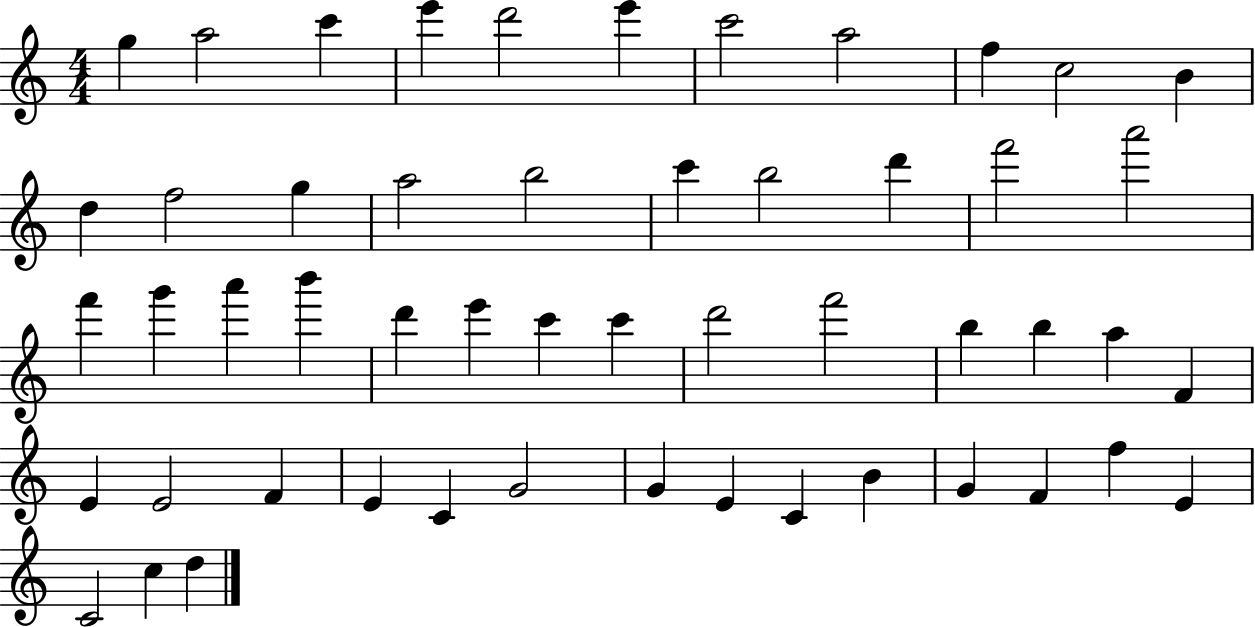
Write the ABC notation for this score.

X:1
T:
M:4/4
L:1/8
K:C
g2 a4 c'2 | e'2 d'4 e'2 | c'4 a4 | f2 c4 B2 |
d2 f4 g2 | a4 b4 | c'2 b4 d'2 | f'4 a'4 |
f'2 g'2 a'2 b'2 | d'2 e'2 c'2 c'2 | d'4 f'4 | b2 b2 a2 F2 |
E2 E4 F2 | E2 C2 G4 | G2 E2 C2 B2 | G2 F2 f2 E2 |
C4 c2 d2 |]